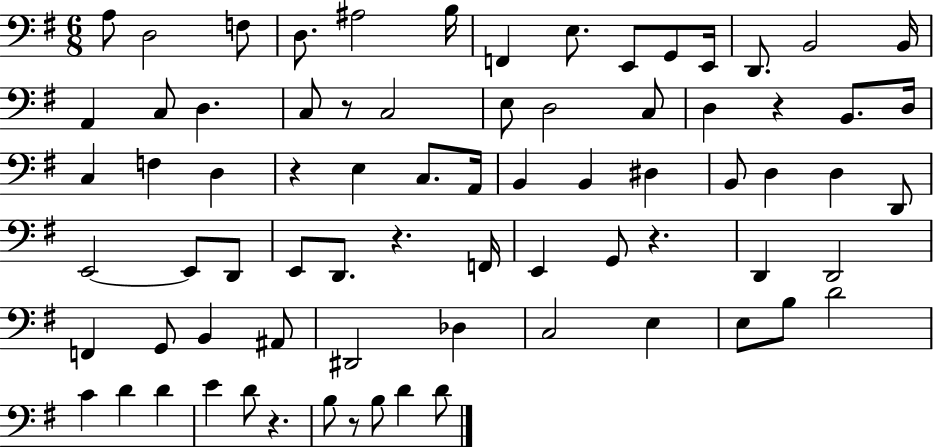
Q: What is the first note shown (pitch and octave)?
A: A3